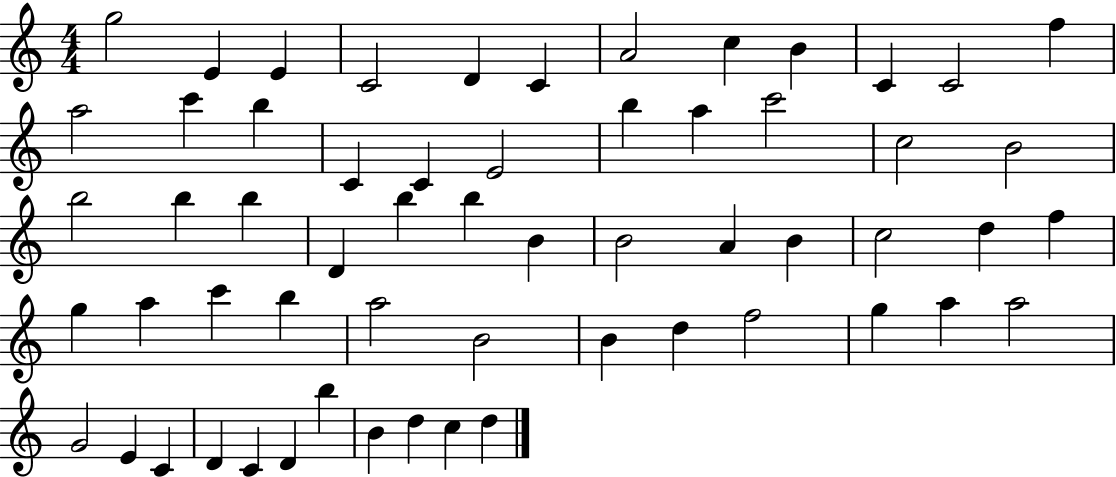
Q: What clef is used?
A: treble